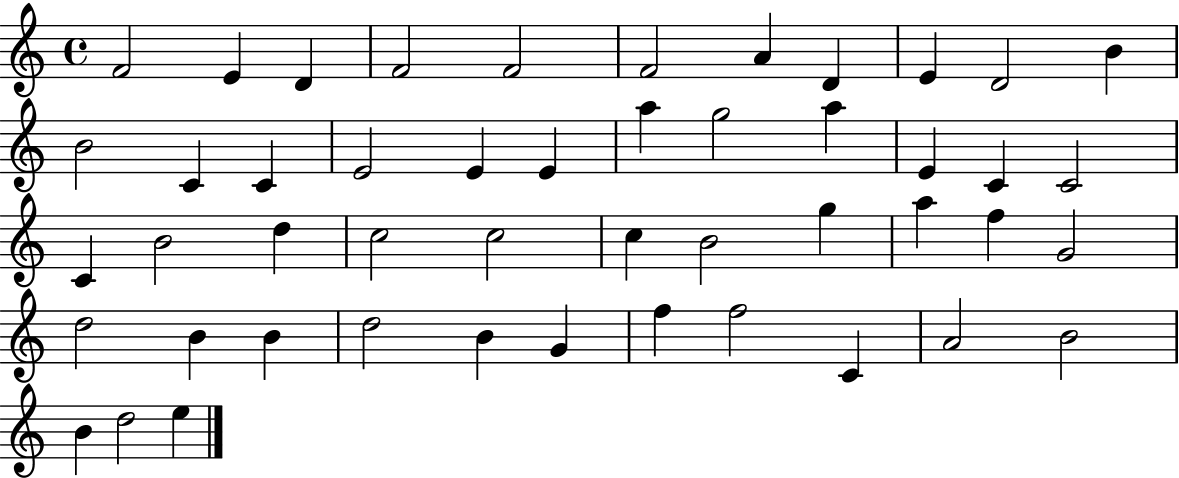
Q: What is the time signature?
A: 4/4